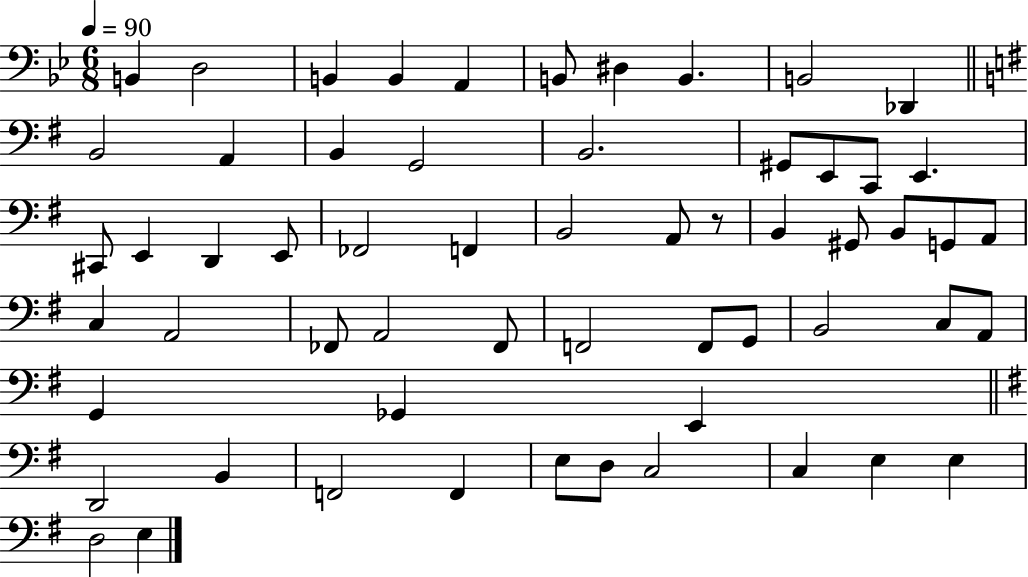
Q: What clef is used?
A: bass